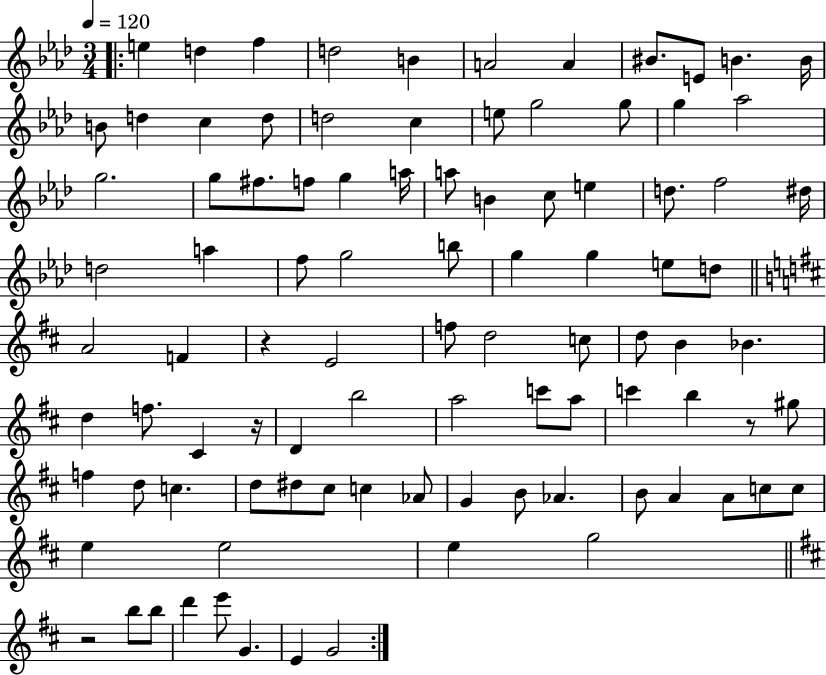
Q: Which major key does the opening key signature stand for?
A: Ab major